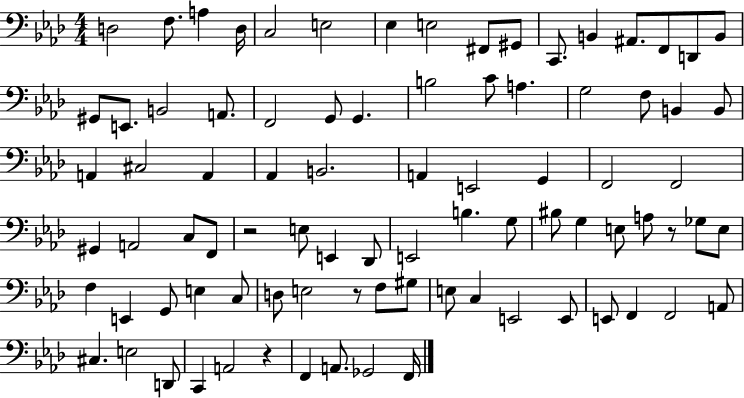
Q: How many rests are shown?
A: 4